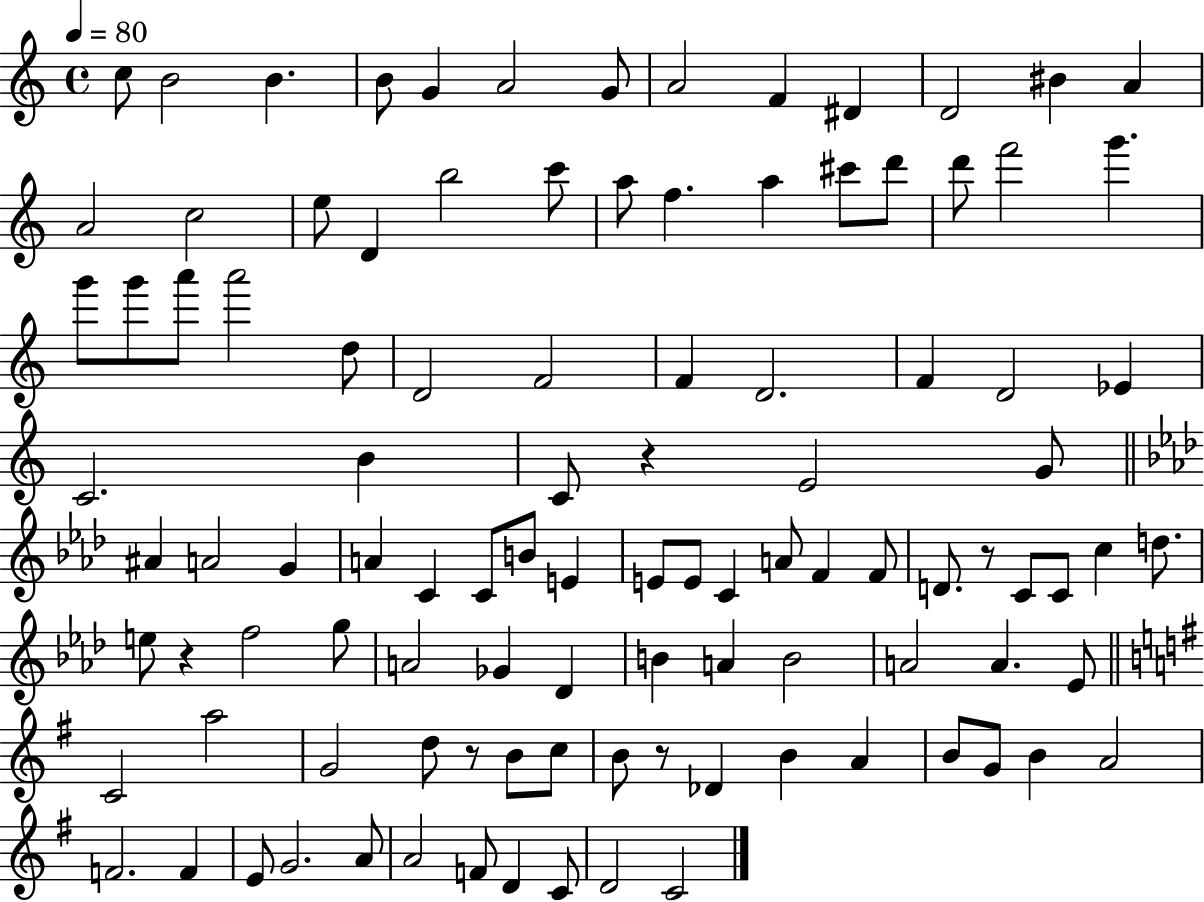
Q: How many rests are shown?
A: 5